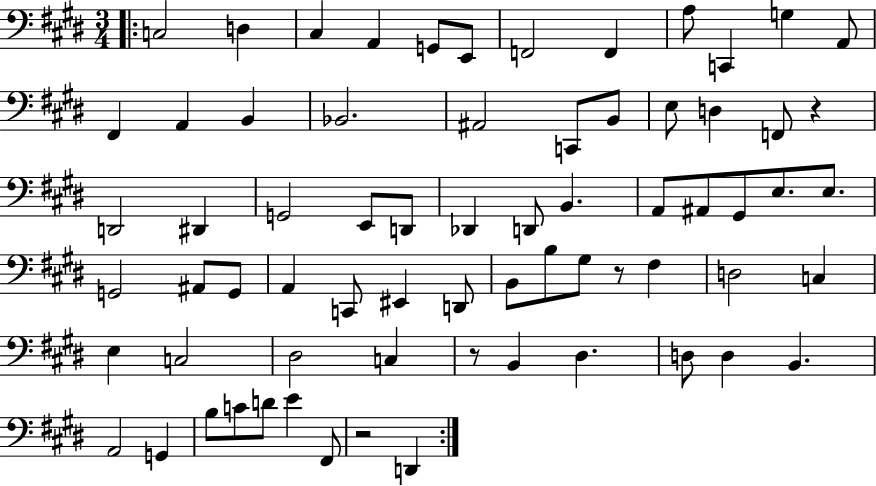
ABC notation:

X:1
T:
M:3/4
L:1/8
K:E clef=bass
|: =C,4 =D,2 | C,2 A,,2 =G,, E,, | =F,,4 =F,,2 | A, =C,,2 =G,2 A,, |
F,,2 A,,2 B,,2 | _B,,6 | ^A,,4 =C,, B,, | E, =D,2 =F,, z2 |
=D,,4 ^D,,2 | =G,,4 E,, =D,, | _D,,2 =D,, B,,3 | A,, ^A,, G,, E,3/2 E,3/2 |
=G,,4 ^A,, =G,, | A,,2 =C,, ^E,,2 =D,, | B,, B, G, z F,2 | =D,4 =C,2 |
E,2 =C,4 | D,4 =C,2 | z B,,2 D,3 | =D, =D,2 B,,3 |
A,,4 =G,,2 | B, =C =D E2 F,, | z4 =D,,2 :|